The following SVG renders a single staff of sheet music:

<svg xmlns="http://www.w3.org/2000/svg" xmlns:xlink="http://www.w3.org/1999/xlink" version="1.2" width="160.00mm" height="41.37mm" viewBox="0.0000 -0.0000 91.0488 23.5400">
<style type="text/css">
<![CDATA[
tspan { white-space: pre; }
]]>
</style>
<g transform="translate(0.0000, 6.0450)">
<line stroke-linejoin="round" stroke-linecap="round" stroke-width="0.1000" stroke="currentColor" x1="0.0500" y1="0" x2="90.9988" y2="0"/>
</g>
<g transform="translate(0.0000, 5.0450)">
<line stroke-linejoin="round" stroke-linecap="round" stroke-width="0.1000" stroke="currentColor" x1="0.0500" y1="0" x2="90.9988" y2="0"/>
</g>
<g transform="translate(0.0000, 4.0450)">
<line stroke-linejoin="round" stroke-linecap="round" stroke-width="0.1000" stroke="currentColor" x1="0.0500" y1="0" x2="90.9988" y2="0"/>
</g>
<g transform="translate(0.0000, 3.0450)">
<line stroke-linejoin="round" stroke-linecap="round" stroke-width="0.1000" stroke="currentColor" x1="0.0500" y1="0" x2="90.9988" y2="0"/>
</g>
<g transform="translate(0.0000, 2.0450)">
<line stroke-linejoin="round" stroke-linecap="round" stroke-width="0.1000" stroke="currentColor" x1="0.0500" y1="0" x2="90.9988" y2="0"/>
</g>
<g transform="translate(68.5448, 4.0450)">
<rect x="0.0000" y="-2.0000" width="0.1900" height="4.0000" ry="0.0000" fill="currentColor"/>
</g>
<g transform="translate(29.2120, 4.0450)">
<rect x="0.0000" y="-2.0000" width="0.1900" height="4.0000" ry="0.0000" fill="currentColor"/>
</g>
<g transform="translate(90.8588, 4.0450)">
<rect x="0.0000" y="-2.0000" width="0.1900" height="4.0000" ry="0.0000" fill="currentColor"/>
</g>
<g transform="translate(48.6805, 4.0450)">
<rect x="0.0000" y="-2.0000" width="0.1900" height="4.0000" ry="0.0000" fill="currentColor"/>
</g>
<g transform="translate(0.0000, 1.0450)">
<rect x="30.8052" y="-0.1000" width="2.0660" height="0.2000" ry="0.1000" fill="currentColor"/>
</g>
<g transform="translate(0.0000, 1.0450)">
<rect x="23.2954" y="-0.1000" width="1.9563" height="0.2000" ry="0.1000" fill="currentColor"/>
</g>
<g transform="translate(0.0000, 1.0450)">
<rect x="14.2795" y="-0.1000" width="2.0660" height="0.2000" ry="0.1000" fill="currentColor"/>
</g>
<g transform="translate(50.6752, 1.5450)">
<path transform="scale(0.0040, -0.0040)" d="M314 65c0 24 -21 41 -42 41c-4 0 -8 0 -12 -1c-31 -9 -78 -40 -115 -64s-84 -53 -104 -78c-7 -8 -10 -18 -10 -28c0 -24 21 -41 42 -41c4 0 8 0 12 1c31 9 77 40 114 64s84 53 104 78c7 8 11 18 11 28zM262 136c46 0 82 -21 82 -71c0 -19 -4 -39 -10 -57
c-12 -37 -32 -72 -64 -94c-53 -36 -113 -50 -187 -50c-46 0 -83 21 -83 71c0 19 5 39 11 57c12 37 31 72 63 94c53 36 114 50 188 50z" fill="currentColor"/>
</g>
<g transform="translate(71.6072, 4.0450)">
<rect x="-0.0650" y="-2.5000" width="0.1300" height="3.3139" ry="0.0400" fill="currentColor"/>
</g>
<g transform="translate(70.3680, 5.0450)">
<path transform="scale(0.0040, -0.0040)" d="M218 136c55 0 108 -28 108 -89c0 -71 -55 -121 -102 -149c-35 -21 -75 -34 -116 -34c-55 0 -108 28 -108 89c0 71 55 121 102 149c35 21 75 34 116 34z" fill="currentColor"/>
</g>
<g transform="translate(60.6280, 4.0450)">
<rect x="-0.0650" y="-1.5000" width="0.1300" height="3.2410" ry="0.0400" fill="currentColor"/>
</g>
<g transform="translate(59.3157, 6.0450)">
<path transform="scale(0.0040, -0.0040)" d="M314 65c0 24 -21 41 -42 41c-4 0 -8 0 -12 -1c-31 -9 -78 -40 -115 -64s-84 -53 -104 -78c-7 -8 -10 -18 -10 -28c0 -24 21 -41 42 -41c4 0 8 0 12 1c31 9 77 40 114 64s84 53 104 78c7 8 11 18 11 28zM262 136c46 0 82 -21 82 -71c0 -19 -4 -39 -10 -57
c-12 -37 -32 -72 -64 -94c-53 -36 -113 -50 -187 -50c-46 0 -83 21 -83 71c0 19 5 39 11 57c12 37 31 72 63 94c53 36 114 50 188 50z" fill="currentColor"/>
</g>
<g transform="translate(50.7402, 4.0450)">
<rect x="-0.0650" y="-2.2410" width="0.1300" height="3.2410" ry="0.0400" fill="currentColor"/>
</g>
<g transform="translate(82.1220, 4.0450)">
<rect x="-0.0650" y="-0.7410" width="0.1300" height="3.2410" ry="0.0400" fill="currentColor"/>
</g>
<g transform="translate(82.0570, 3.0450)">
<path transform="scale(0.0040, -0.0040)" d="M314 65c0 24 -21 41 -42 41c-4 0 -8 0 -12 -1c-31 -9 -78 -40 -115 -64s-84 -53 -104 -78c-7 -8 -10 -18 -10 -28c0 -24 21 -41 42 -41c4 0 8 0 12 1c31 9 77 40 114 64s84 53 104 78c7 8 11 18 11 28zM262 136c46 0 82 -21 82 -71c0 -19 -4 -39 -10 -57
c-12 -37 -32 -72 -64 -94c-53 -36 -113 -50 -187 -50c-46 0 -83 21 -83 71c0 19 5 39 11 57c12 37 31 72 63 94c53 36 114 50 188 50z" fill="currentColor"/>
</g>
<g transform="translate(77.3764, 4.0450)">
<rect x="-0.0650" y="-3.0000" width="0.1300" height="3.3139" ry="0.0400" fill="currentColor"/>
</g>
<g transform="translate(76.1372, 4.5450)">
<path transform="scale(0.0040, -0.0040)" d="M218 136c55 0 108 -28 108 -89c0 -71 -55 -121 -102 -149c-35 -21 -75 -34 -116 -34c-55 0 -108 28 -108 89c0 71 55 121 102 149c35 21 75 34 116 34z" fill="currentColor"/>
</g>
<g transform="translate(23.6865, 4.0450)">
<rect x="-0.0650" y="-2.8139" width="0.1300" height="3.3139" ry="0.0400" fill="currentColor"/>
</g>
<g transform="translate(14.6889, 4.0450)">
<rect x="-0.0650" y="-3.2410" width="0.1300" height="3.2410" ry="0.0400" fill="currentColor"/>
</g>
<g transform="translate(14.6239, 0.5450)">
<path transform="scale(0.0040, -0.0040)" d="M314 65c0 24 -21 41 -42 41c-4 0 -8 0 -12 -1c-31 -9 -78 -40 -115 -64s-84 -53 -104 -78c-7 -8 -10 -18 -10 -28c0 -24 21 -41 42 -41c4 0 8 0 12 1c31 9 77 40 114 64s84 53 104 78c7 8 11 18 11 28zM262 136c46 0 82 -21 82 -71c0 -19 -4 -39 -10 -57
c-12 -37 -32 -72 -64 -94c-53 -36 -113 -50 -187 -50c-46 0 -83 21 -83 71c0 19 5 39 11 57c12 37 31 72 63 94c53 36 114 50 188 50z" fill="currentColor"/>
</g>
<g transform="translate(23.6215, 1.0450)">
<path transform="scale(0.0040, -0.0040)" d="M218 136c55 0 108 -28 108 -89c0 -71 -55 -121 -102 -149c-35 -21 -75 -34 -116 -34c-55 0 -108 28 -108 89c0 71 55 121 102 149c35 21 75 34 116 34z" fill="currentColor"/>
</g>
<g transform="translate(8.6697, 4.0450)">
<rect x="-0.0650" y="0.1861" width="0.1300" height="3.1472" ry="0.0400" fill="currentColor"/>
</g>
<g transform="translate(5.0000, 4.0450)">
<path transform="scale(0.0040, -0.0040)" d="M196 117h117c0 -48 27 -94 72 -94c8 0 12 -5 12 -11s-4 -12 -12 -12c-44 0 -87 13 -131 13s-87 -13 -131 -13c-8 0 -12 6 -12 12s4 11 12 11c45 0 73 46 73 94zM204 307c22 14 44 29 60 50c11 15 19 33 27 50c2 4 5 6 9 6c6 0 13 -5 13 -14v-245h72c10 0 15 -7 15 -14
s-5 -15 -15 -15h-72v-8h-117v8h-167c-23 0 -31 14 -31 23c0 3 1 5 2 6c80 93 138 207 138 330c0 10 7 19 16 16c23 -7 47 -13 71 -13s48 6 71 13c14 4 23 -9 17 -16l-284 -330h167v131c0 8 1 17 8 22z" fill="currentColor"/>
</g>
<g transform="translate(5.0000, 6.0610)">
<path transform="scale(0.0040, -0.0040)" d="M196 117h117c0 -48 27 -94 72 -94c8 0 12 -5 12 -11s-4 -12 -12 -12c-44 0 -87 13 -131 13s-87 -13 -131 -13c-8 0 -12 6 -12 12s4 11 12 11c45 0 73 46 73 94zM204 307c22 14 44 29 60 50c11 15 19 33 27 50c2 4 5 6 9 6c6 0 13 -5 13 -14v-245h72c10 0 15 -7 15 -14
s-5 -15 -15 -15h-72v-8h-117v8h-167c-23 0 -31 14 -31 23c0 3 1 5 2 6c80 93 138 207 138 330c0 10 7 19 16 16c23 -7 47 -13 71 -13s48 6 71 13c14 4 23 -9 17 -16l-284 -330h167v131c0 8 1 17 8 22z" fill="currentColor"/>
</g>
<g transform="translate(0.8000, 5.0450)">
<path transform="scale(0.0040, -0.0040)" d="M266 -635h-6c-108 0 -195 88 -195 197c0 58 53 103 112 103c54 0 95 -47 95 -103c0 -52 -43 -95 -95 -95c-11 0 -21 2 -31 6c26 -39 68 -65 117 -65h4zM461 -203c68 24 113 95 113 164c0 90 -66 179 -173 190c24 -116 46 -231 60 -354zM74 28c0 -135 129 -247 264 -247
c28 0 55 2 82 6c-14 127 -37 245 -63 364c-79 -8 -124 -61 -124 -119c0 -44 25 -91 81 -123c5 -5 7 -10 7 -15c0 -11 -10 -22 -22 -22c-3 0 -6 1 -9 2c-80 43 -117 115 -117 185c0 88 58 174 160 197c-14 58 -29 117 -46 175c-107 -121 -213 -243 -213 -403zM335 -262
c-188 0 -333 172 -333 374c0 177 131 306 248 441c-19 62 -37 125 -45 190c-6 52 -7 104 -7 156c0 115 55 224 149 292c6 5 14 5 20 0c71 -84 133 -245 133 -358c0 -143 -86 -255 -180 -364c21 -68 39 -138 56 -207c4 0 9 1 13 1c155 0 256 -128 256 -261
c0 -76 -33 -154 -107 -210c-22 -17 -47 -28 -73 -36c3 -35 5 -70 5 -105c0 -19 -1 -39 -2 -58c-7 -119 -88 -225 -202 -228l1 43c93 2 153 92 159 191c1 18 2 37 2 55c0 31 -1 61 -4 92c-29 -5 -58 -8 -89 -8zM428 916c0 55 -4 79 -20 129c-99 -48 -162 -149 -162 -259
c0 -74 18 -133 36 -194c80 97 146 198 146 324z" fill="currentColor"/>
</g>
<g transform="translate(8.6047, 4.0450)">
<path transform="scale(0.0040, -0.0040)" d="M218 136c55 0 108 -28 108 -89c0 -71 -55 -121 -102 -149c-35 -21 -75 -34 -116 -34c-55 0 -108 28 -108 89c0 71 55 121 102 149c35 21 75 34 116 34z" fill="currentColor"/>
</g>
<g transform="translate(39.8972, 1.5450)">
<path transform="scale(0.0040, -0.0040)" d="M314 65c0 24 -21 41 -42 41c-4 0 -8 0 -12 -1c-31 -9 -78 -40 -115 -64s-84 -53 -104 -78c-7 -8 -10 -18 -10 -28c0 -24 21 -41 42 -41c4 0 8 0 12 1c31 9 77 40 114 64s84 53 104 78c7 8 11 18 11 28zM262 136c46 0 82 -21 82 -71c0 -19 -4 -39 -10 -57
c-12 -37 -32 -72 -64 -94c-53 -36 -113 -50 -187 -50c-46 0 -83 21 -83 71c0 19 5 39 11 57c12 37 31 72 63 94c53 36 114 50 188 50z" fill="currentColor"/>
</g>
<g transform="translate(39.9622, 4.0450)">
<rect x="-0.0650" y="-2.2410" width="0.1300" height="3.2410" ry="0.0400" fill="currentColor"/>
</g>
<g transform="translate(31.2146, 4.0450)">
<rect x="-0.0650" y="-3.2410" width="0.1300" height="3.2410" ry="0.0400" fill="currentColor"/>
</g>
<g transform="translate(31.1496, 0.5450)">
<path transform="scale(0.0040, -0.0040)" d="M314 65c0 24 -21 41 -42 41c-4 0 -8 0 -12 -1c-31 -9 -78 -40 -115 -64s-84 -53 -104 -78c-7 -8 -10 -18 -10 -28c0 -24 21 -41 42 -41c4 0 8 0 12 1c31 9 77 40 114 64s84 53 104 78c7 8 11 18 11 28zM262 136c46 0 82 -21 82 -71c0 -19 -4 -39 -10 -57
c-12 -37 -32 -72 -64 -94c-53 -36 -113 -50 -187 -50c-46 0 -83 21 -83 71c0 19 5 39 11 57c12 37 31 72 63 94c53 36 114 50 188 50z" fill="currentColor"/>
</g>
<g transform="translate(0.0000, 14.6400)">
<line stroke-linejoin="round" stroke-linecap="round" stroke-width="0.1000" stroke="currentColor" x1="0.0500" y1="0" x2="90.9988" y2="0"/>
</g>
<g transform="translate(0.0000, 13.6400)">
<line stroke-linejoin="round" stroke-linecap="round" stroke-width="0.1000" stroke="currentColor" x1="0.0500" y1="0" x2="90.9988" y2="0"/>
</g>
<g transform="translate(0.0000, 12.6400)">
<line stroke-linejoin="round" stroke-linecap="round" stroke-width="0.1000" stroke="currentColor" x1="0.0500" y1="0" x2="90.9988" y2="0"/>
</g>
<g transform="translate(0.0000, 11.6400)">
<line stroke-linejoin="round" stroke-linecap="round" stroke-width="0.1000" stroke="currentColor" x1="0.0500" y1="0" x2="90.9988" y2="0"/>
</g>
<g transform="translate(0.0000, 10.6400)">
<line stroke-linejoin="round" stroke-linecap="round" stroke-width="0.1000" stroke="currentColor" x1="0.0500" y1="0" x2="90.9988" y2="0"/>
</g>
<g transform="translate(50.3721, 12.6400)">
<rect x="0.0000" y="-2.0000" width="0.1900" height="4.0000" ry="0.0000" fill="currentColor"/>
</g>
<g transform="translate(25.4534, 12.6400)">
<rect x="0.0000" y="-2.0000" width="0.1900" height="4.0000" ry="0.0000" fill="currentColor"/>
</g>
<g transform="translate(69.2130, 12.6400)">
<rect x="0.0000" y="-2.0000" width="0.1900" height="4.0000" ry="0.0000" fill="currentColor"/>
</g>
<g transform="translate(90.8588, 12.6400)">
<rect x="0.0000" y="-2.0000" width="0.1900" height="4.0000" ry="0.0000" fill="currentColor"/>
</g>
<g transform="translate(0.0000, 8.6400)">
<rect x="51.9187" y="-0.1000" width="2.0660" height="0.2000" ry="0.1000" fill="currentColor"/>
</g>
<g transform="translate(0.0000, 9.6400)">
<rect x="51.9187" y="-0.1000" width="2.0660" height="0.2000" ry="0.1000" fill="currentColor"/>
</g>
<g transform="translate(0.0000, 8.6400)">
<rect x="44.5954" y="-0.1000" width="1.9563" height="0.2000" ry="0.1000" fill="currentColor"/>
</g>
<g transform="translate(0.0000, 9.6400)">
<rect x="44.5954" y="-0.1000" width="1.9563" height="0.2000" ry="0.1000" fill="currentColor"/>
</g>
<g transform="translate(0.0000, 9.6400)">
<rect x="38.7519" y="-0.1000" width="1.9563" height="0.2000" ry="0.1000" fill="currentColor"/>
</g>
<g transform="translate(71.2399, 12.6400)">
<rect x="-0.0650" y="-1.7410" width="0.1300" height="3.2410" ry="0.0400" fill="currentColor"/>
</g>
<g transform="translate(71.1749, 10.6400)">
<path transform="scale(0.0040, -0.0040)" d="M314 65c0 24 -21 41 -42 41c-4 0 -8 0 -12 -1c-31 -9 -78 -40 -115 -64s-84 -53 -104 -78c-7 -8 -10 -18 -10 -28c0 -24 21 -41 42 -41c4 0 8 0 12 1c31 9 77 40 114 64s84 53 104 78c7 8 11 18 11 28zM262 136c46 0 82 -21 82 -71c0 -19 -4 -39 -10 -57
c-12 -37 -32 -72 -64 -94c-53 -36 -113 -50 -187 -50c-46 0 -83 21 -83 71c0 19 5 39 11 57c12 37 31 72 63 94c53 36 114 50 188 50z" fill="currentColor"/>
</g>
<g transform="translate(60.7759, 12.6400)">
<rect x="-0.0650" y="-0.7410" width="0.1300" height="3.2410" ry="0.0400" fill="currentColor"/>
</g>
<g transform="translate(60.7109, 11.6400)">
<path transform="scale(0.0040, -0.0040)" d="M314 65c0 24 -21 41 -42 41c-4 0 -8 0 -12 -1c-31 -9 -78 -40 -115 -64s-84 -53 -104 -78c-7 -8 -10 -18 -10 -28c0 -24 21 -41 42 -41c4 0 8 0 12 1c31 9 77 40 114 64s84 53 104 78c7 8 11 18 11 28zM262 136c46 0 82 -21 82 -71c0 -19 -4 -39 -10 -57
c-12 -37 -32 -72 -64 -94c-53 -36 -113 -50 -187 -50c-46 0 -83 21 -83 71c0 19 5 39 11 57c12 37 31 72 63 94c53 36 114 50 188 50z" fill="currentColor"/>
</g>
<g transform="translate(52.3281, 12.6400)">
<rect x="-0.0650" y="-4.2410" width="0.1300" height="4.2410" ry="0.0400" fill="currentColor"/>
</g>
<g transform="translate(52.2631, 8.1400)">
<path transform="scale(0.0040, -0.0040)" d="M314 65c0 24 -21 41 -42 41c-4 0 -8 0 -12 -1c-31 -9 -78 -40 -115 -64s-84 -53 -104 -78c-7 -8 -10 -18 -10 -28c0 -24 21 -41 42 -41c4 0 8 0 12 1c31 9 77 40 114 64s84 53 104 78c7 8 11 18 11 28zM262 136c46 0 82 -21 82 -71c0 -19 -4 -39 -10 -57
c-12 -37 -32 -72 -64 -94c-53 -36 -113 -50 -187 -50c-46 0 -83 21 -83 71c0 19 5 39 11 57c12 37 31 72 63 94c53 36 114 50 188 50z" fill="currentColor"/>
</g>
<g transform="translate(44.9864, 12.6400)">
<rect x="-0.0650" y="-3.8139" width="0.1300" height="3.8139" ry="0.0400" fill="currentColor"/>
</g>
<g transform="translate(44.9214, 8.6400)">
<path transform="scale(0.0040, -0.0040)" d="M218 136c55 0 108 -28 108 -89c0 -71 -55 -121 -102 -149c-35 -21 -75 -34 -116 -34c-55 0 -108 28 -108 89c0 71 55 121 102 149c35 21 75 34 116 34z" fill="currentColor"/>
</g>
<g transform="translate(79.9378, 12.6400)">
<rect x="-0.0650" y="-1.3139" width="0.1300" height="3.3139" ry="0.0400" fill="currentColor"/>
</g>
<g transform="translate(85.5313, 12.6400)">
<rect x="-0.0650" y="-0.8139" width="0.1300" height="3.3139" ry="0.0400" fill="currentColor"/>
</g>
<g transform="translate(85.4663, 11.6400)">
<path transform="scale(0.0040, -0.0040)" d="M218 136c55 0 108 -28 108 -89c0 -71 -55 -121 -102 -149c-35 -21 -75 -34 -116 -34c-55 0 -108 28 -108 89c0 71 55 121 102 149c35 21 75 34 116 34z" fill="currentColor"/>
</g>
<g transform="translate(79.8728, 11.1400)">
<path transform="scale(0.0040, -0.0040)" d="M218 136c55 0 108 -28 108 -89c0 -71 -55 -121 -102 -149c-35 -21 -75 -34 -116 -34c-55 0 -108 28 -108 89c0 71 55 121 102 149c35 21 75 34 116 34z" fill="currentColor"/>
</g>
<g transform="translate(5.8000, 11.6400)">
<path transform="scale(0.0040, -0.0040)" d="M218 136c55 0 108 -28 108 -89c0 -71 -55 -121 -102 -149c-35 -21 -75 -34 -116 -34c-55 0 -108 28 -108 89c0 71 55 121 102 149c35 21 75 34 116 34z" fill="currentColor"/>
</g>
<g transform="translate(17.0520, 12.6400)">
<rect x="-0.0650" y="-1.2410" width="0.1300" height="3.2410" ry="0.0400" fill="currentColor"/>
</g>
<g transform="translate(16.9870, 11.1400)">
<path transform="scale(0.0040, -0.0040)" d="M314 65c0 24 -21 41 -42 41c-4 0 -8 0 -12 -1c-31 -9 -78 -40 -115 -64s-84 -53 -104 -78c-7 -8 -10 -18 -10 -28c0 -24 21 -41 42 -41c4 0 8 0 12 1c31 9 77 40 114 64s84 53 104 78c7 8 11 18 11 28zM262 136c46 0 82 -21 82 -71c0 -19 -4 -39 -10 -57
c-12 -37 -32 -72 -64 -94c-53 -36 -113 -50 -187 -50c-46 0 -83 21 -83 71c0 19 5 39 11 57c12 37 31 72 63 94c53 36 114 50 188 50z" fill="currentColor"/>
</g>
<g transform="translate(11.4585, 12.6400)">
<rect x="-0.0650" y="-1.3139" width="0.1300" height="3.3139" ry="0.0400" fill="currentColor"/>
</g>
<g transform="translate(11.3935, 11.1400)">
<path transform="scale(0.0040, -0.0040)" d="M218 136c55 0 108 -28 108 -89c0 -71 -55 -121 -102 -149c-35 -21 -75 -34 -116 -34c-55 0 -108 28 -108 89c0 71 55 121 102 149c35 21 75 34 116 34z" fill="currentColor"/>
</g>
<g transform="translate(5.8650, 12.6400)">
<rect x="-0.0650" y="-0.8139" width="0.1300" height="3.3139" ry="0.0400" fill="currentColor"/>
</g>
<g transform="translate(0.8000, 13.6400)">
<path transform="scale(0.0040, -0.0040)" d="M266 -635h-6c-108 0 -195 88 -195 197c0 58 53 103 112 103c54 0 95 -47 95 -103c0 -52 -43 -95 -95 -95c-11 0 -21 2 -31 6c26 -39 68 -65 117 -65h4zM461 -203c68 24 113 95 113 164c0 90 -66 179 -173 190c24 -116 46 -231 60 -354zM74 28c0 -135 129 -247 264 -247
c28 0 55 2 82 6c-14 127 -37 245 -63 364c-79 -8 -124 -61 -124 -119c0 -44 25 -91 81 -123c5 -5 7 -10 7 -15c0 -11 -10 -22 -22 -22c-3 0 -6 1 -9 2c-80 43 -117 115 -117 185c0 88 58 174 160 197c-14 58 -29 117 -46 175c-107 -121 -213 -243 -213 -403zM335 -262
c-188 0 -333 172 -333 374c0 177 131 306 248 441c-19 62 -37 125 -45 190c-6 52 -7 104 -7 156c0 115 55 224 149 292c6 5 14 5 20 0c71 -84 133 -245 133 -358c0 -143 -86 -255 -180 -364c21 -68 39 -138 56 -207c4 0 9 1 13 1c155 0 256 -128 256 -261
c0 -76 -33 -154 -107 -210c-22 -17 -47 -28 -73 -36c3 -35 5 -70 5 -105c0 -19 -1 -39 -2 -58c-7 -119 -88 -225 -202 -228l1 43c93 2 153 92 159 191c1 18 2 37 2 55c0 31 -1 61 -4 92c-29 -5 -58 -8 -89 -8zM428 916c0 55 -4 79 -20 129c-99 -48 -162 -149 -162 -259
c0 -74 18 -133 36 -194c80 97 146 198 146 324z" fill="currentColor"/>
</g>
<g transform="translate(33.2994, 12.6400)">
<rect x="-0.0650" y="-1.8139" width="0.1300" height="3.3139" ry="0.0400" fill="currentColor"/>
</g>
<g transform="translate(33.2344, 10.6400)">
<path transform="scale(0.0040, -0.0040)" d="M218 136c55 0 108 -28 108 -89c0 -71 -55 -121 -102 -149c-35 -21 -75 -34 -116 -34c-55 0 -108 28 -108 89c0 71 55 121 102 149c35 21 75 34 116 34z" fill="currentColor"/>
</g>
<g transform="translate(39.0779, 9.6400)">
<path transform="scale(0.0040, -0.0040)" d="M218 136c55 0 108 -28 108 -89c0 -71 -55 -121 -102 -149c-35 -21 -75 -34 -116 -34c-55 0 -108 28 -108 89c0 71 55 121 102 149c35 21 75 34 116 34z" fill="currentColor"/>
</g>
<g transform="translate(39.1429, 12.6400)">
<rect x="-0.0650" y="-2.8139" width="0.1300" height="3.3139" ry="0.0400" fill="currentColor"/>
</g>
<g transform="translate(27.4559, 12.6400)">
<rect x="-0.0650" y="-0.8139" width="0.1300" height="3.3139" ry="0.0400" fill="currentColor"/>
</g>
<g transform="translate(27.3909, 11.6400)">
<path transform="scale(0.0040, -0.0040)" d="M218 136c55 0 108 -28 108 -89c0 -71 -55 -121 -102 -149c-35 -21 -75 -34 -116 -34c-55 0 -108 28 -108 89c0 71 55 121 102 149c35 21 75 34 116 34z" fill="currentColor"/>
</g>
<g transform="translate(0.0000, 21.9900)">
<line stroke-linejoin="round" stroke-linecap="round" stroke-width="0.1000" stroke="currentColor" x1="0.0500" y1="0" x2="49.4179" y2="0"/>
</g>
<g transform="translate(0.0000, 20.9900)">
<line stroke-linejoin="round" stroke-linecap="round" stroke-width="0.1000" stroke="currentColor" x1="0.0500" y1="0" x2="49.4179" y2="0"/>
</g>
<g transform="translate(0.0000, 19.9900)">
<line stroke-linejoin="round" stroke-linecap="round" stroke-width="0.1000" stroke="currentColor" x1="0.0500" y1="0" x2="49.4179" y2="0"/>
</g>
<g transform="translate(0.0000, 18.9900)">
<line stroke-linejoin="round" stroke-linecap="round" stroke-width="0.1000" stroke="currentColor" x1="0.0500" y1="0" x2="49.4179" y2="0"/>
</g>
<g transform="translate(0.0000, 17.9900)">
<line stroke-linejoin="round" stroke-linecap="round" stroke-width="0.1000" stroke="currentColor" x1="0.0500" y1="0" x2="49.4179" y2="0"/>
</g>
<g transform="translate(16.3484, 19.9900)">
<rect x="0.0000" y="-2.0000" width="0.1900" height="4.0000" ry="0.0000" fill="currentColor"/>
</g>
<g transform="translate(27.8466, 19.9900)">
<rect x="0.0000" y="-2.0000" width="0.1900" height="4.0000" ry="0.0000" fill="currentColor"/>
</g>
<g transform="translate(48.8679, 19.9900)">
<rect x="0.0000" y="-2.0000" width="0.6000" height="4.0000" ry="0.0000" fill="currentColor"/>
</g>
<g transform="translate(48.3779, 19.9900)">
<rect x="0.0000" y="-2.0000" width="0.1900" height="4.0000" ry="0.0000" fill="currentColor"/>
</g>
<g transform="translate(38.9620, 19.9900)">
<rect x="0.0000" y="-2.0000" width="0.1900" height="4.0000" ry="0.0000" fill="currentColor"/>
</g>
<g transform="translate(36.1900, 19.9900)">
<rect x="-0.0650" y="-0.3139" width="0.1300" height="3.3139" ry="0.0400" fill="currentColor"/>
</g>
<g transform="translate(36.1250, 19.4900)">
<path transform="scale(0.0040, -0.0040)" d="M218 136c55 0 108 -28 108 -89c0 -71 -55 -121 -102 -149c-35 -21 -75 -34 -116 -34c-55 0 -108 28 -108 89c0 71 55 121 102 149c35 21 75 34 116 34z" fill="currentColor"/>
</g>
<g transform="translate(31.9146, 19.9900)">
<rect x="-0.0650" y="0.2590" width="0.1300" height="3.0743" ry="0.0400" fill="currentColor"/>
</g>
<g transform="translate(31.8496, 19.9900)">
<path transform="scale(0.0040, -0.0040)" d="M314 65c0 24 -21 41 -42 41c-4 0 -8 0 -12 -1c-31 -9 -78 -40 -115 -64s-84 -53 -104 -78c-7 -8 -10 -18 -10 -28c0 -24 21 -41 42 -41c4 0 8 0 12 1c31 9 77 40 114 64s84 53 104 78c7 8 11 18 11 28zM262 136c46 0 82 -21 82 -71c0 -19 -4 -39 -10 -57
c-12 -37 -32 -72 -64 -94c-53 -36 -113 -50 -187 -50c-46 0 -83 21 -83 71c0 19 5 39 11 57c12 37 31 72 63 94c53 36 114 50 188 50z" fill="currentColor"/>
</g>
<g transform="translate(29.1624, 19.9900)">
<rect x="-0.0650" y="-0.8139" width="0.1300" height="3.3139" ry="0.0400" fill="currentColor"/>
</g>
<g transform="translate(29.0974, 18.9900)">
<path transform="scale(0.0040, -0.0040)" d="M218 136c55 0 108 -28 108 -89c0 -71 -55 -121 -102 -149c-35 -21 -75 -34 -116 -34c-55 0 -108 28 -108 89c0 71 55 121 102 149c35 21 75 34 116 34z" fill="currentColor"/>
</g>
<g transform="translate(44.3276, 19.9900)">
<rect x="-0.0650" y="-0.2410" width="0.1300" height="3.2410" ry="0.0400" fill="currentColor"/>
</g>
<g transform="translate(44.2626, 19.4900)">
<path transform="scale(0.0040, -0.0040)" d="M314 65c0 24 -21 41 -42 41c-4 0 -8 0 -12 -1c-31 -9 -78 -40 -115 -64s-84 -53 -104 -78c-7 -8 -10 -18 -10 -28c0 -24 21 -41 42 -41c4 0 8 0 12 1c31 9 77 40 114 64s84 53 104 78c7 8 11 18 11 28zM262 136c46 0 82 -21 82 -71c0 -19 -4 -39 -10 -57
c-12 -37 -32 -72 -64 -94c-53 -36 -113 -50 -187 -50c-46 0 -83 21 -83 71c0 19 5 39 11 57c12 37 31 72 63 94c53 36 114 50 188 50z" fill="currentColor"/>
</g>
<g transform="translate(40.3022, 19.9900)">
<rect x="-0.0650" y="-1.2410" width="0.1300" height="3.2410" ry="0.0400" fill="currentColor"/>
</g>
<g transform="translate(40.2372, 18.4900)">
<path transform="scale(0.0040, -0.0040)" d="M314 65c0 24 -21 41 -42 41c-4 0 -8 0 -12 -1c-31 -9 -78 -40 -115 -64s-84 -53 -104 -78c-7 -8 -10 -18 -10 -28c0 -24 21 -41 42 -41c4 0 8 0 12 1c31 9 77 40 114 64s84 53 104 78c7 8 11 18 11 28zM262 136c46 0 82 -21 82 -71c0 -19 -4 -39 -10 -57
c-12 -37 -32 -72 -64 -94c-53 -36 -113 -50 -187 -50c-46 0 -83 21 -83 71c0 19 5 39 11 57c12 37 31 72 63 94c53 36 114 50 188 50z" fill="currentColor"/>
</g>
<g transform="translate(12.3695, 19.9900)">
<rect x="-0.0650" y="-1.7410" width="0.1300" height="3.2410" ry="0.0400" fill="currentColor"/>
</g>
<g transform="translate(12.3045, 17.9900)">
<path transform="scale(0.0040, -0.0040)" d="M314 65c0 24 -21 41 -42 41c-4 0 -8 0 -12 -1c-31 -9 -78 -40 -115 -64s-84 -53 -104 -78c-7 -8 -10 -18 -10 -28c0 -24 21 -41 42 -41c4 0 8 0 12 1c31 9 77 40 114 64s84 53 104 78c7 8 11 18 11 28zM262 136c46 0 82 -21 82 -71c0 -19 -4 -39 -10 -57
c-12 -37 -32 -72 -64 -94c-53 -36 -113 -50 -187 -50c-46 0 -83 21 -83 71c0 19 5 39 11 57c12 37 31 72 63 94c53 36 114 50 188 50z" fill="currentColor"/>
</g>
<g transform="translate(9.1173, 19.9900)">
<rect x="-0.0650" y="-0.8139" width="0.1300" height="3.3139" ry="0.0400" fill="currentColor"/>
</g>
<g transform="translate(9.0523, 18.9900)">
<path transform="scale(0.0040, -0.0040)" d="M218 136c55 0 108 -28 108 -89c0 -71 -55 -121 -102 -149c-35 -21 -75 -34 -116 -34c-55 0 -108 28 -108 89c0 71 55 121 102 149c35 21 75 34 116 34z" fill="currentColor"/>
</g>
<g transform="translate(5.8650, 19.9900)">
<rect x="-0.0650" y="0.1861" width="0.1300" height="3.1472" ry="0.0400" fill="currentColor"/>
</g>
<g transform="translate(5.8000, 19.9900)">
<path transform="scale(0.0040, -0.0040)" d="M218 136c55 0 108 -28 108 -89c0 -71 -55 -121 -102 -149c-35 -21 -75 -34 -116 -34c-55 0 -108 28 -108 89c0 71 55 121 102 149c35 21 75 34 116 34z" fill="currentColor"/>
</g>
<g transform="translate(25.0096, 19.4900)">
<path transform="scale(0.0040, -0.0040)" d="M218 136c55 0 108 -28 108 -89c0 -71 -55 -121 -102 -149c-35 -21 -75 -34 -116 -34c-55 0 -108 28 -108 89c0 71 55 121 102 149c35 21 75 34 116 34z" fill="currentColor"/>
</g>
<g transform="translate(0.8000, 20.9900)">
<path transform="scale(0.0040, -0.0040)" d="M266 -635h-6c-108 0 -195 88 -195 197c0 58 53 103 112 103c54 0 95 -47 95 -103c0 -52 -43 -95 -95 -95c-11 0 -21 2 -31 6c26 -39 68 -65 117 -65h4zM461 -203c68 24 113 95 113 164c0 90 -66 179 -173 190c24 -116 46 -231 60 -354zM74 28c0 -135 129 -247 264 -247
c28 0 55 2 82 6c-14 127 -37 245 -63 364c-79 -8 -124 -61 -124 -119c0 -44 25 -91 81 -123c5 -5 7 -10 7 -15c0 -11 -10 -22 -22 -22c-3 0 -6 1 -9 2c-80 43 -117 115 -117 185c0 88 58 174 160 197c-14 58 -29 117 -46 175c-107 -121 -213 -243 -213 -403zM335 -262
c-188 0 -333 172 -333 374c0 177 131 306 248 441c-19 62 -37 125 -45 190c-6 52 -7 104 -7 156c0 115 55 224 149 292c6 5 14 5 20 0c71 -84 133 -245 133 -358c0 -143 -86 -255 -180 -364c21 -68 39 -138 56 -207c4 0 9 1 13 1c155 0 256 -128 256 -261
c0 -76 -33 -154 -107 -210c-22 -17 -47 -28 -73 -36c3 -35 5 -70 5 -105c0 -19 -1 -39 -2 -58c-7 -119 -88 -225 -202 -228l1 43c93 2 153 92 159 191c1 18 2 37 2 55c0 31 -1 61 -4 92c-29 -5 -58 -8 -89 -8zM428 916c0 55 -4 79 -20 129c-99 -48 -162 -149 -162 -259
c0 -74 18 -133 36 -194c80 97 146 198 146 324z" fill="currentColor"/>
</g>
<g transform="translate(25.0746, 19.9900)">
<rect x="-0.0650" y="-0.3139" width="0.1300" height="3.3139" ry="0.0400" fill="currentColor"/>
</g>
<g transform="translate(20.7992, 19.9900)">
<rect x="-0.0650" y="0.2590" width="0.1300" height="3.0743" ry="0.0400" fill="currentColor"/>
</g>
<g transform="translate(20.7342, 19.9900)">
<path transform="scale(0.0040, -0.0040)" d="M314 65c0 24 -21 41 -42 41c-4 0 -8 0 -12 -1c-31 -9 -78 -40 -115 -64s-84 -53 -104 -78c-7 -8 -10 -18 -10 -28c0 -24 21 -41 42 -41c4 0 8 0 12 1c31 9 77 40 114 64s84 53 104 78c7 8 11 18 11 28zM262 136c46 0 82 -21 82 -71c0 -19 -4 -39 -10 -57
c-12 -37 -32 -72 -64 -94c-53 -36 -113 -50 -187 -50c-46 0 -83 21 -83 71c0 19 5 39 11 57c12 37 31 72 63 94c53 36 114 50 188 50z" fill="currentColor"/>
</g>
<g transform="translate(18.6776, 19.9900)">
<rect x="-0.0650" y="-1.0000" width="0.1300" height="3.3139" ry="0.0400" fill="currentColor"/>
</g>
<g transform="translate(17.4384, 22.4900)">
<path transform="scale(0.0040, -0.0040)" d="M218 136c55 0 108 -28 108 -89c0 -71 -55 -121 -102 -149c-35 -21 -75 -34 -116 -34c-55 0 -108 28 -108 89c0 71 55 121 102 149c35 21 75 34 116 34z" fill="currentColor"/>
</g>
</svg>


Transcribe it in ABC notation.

X:1
T:
M:4/4
L:1/8
K:C
B2 b4 a2 | b4 g4 | g4 E4 | G2 A2 d4 |
d2 e2 e4 | d2 f2 a2 c'2 | d'4 d4 | f4 e2 d2 |
B2 d2 f4 | D2 B4 c2 | d2 B4 c2 | e4 c4 |]